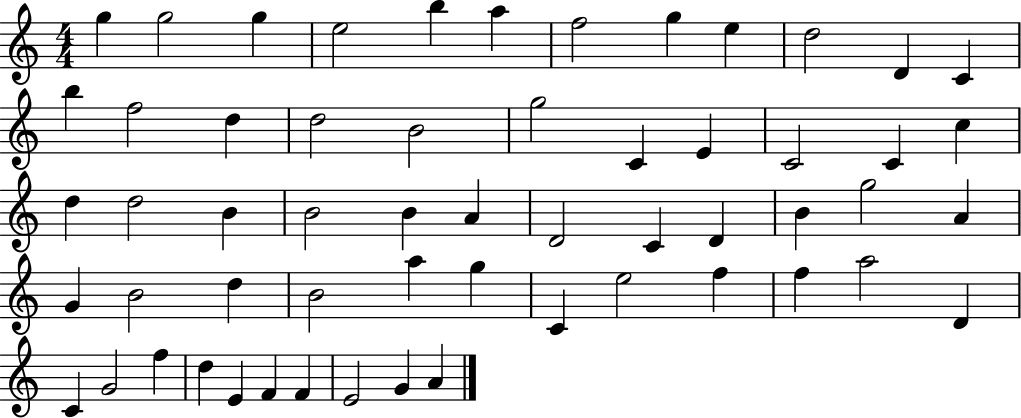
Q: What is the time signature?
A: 4/4